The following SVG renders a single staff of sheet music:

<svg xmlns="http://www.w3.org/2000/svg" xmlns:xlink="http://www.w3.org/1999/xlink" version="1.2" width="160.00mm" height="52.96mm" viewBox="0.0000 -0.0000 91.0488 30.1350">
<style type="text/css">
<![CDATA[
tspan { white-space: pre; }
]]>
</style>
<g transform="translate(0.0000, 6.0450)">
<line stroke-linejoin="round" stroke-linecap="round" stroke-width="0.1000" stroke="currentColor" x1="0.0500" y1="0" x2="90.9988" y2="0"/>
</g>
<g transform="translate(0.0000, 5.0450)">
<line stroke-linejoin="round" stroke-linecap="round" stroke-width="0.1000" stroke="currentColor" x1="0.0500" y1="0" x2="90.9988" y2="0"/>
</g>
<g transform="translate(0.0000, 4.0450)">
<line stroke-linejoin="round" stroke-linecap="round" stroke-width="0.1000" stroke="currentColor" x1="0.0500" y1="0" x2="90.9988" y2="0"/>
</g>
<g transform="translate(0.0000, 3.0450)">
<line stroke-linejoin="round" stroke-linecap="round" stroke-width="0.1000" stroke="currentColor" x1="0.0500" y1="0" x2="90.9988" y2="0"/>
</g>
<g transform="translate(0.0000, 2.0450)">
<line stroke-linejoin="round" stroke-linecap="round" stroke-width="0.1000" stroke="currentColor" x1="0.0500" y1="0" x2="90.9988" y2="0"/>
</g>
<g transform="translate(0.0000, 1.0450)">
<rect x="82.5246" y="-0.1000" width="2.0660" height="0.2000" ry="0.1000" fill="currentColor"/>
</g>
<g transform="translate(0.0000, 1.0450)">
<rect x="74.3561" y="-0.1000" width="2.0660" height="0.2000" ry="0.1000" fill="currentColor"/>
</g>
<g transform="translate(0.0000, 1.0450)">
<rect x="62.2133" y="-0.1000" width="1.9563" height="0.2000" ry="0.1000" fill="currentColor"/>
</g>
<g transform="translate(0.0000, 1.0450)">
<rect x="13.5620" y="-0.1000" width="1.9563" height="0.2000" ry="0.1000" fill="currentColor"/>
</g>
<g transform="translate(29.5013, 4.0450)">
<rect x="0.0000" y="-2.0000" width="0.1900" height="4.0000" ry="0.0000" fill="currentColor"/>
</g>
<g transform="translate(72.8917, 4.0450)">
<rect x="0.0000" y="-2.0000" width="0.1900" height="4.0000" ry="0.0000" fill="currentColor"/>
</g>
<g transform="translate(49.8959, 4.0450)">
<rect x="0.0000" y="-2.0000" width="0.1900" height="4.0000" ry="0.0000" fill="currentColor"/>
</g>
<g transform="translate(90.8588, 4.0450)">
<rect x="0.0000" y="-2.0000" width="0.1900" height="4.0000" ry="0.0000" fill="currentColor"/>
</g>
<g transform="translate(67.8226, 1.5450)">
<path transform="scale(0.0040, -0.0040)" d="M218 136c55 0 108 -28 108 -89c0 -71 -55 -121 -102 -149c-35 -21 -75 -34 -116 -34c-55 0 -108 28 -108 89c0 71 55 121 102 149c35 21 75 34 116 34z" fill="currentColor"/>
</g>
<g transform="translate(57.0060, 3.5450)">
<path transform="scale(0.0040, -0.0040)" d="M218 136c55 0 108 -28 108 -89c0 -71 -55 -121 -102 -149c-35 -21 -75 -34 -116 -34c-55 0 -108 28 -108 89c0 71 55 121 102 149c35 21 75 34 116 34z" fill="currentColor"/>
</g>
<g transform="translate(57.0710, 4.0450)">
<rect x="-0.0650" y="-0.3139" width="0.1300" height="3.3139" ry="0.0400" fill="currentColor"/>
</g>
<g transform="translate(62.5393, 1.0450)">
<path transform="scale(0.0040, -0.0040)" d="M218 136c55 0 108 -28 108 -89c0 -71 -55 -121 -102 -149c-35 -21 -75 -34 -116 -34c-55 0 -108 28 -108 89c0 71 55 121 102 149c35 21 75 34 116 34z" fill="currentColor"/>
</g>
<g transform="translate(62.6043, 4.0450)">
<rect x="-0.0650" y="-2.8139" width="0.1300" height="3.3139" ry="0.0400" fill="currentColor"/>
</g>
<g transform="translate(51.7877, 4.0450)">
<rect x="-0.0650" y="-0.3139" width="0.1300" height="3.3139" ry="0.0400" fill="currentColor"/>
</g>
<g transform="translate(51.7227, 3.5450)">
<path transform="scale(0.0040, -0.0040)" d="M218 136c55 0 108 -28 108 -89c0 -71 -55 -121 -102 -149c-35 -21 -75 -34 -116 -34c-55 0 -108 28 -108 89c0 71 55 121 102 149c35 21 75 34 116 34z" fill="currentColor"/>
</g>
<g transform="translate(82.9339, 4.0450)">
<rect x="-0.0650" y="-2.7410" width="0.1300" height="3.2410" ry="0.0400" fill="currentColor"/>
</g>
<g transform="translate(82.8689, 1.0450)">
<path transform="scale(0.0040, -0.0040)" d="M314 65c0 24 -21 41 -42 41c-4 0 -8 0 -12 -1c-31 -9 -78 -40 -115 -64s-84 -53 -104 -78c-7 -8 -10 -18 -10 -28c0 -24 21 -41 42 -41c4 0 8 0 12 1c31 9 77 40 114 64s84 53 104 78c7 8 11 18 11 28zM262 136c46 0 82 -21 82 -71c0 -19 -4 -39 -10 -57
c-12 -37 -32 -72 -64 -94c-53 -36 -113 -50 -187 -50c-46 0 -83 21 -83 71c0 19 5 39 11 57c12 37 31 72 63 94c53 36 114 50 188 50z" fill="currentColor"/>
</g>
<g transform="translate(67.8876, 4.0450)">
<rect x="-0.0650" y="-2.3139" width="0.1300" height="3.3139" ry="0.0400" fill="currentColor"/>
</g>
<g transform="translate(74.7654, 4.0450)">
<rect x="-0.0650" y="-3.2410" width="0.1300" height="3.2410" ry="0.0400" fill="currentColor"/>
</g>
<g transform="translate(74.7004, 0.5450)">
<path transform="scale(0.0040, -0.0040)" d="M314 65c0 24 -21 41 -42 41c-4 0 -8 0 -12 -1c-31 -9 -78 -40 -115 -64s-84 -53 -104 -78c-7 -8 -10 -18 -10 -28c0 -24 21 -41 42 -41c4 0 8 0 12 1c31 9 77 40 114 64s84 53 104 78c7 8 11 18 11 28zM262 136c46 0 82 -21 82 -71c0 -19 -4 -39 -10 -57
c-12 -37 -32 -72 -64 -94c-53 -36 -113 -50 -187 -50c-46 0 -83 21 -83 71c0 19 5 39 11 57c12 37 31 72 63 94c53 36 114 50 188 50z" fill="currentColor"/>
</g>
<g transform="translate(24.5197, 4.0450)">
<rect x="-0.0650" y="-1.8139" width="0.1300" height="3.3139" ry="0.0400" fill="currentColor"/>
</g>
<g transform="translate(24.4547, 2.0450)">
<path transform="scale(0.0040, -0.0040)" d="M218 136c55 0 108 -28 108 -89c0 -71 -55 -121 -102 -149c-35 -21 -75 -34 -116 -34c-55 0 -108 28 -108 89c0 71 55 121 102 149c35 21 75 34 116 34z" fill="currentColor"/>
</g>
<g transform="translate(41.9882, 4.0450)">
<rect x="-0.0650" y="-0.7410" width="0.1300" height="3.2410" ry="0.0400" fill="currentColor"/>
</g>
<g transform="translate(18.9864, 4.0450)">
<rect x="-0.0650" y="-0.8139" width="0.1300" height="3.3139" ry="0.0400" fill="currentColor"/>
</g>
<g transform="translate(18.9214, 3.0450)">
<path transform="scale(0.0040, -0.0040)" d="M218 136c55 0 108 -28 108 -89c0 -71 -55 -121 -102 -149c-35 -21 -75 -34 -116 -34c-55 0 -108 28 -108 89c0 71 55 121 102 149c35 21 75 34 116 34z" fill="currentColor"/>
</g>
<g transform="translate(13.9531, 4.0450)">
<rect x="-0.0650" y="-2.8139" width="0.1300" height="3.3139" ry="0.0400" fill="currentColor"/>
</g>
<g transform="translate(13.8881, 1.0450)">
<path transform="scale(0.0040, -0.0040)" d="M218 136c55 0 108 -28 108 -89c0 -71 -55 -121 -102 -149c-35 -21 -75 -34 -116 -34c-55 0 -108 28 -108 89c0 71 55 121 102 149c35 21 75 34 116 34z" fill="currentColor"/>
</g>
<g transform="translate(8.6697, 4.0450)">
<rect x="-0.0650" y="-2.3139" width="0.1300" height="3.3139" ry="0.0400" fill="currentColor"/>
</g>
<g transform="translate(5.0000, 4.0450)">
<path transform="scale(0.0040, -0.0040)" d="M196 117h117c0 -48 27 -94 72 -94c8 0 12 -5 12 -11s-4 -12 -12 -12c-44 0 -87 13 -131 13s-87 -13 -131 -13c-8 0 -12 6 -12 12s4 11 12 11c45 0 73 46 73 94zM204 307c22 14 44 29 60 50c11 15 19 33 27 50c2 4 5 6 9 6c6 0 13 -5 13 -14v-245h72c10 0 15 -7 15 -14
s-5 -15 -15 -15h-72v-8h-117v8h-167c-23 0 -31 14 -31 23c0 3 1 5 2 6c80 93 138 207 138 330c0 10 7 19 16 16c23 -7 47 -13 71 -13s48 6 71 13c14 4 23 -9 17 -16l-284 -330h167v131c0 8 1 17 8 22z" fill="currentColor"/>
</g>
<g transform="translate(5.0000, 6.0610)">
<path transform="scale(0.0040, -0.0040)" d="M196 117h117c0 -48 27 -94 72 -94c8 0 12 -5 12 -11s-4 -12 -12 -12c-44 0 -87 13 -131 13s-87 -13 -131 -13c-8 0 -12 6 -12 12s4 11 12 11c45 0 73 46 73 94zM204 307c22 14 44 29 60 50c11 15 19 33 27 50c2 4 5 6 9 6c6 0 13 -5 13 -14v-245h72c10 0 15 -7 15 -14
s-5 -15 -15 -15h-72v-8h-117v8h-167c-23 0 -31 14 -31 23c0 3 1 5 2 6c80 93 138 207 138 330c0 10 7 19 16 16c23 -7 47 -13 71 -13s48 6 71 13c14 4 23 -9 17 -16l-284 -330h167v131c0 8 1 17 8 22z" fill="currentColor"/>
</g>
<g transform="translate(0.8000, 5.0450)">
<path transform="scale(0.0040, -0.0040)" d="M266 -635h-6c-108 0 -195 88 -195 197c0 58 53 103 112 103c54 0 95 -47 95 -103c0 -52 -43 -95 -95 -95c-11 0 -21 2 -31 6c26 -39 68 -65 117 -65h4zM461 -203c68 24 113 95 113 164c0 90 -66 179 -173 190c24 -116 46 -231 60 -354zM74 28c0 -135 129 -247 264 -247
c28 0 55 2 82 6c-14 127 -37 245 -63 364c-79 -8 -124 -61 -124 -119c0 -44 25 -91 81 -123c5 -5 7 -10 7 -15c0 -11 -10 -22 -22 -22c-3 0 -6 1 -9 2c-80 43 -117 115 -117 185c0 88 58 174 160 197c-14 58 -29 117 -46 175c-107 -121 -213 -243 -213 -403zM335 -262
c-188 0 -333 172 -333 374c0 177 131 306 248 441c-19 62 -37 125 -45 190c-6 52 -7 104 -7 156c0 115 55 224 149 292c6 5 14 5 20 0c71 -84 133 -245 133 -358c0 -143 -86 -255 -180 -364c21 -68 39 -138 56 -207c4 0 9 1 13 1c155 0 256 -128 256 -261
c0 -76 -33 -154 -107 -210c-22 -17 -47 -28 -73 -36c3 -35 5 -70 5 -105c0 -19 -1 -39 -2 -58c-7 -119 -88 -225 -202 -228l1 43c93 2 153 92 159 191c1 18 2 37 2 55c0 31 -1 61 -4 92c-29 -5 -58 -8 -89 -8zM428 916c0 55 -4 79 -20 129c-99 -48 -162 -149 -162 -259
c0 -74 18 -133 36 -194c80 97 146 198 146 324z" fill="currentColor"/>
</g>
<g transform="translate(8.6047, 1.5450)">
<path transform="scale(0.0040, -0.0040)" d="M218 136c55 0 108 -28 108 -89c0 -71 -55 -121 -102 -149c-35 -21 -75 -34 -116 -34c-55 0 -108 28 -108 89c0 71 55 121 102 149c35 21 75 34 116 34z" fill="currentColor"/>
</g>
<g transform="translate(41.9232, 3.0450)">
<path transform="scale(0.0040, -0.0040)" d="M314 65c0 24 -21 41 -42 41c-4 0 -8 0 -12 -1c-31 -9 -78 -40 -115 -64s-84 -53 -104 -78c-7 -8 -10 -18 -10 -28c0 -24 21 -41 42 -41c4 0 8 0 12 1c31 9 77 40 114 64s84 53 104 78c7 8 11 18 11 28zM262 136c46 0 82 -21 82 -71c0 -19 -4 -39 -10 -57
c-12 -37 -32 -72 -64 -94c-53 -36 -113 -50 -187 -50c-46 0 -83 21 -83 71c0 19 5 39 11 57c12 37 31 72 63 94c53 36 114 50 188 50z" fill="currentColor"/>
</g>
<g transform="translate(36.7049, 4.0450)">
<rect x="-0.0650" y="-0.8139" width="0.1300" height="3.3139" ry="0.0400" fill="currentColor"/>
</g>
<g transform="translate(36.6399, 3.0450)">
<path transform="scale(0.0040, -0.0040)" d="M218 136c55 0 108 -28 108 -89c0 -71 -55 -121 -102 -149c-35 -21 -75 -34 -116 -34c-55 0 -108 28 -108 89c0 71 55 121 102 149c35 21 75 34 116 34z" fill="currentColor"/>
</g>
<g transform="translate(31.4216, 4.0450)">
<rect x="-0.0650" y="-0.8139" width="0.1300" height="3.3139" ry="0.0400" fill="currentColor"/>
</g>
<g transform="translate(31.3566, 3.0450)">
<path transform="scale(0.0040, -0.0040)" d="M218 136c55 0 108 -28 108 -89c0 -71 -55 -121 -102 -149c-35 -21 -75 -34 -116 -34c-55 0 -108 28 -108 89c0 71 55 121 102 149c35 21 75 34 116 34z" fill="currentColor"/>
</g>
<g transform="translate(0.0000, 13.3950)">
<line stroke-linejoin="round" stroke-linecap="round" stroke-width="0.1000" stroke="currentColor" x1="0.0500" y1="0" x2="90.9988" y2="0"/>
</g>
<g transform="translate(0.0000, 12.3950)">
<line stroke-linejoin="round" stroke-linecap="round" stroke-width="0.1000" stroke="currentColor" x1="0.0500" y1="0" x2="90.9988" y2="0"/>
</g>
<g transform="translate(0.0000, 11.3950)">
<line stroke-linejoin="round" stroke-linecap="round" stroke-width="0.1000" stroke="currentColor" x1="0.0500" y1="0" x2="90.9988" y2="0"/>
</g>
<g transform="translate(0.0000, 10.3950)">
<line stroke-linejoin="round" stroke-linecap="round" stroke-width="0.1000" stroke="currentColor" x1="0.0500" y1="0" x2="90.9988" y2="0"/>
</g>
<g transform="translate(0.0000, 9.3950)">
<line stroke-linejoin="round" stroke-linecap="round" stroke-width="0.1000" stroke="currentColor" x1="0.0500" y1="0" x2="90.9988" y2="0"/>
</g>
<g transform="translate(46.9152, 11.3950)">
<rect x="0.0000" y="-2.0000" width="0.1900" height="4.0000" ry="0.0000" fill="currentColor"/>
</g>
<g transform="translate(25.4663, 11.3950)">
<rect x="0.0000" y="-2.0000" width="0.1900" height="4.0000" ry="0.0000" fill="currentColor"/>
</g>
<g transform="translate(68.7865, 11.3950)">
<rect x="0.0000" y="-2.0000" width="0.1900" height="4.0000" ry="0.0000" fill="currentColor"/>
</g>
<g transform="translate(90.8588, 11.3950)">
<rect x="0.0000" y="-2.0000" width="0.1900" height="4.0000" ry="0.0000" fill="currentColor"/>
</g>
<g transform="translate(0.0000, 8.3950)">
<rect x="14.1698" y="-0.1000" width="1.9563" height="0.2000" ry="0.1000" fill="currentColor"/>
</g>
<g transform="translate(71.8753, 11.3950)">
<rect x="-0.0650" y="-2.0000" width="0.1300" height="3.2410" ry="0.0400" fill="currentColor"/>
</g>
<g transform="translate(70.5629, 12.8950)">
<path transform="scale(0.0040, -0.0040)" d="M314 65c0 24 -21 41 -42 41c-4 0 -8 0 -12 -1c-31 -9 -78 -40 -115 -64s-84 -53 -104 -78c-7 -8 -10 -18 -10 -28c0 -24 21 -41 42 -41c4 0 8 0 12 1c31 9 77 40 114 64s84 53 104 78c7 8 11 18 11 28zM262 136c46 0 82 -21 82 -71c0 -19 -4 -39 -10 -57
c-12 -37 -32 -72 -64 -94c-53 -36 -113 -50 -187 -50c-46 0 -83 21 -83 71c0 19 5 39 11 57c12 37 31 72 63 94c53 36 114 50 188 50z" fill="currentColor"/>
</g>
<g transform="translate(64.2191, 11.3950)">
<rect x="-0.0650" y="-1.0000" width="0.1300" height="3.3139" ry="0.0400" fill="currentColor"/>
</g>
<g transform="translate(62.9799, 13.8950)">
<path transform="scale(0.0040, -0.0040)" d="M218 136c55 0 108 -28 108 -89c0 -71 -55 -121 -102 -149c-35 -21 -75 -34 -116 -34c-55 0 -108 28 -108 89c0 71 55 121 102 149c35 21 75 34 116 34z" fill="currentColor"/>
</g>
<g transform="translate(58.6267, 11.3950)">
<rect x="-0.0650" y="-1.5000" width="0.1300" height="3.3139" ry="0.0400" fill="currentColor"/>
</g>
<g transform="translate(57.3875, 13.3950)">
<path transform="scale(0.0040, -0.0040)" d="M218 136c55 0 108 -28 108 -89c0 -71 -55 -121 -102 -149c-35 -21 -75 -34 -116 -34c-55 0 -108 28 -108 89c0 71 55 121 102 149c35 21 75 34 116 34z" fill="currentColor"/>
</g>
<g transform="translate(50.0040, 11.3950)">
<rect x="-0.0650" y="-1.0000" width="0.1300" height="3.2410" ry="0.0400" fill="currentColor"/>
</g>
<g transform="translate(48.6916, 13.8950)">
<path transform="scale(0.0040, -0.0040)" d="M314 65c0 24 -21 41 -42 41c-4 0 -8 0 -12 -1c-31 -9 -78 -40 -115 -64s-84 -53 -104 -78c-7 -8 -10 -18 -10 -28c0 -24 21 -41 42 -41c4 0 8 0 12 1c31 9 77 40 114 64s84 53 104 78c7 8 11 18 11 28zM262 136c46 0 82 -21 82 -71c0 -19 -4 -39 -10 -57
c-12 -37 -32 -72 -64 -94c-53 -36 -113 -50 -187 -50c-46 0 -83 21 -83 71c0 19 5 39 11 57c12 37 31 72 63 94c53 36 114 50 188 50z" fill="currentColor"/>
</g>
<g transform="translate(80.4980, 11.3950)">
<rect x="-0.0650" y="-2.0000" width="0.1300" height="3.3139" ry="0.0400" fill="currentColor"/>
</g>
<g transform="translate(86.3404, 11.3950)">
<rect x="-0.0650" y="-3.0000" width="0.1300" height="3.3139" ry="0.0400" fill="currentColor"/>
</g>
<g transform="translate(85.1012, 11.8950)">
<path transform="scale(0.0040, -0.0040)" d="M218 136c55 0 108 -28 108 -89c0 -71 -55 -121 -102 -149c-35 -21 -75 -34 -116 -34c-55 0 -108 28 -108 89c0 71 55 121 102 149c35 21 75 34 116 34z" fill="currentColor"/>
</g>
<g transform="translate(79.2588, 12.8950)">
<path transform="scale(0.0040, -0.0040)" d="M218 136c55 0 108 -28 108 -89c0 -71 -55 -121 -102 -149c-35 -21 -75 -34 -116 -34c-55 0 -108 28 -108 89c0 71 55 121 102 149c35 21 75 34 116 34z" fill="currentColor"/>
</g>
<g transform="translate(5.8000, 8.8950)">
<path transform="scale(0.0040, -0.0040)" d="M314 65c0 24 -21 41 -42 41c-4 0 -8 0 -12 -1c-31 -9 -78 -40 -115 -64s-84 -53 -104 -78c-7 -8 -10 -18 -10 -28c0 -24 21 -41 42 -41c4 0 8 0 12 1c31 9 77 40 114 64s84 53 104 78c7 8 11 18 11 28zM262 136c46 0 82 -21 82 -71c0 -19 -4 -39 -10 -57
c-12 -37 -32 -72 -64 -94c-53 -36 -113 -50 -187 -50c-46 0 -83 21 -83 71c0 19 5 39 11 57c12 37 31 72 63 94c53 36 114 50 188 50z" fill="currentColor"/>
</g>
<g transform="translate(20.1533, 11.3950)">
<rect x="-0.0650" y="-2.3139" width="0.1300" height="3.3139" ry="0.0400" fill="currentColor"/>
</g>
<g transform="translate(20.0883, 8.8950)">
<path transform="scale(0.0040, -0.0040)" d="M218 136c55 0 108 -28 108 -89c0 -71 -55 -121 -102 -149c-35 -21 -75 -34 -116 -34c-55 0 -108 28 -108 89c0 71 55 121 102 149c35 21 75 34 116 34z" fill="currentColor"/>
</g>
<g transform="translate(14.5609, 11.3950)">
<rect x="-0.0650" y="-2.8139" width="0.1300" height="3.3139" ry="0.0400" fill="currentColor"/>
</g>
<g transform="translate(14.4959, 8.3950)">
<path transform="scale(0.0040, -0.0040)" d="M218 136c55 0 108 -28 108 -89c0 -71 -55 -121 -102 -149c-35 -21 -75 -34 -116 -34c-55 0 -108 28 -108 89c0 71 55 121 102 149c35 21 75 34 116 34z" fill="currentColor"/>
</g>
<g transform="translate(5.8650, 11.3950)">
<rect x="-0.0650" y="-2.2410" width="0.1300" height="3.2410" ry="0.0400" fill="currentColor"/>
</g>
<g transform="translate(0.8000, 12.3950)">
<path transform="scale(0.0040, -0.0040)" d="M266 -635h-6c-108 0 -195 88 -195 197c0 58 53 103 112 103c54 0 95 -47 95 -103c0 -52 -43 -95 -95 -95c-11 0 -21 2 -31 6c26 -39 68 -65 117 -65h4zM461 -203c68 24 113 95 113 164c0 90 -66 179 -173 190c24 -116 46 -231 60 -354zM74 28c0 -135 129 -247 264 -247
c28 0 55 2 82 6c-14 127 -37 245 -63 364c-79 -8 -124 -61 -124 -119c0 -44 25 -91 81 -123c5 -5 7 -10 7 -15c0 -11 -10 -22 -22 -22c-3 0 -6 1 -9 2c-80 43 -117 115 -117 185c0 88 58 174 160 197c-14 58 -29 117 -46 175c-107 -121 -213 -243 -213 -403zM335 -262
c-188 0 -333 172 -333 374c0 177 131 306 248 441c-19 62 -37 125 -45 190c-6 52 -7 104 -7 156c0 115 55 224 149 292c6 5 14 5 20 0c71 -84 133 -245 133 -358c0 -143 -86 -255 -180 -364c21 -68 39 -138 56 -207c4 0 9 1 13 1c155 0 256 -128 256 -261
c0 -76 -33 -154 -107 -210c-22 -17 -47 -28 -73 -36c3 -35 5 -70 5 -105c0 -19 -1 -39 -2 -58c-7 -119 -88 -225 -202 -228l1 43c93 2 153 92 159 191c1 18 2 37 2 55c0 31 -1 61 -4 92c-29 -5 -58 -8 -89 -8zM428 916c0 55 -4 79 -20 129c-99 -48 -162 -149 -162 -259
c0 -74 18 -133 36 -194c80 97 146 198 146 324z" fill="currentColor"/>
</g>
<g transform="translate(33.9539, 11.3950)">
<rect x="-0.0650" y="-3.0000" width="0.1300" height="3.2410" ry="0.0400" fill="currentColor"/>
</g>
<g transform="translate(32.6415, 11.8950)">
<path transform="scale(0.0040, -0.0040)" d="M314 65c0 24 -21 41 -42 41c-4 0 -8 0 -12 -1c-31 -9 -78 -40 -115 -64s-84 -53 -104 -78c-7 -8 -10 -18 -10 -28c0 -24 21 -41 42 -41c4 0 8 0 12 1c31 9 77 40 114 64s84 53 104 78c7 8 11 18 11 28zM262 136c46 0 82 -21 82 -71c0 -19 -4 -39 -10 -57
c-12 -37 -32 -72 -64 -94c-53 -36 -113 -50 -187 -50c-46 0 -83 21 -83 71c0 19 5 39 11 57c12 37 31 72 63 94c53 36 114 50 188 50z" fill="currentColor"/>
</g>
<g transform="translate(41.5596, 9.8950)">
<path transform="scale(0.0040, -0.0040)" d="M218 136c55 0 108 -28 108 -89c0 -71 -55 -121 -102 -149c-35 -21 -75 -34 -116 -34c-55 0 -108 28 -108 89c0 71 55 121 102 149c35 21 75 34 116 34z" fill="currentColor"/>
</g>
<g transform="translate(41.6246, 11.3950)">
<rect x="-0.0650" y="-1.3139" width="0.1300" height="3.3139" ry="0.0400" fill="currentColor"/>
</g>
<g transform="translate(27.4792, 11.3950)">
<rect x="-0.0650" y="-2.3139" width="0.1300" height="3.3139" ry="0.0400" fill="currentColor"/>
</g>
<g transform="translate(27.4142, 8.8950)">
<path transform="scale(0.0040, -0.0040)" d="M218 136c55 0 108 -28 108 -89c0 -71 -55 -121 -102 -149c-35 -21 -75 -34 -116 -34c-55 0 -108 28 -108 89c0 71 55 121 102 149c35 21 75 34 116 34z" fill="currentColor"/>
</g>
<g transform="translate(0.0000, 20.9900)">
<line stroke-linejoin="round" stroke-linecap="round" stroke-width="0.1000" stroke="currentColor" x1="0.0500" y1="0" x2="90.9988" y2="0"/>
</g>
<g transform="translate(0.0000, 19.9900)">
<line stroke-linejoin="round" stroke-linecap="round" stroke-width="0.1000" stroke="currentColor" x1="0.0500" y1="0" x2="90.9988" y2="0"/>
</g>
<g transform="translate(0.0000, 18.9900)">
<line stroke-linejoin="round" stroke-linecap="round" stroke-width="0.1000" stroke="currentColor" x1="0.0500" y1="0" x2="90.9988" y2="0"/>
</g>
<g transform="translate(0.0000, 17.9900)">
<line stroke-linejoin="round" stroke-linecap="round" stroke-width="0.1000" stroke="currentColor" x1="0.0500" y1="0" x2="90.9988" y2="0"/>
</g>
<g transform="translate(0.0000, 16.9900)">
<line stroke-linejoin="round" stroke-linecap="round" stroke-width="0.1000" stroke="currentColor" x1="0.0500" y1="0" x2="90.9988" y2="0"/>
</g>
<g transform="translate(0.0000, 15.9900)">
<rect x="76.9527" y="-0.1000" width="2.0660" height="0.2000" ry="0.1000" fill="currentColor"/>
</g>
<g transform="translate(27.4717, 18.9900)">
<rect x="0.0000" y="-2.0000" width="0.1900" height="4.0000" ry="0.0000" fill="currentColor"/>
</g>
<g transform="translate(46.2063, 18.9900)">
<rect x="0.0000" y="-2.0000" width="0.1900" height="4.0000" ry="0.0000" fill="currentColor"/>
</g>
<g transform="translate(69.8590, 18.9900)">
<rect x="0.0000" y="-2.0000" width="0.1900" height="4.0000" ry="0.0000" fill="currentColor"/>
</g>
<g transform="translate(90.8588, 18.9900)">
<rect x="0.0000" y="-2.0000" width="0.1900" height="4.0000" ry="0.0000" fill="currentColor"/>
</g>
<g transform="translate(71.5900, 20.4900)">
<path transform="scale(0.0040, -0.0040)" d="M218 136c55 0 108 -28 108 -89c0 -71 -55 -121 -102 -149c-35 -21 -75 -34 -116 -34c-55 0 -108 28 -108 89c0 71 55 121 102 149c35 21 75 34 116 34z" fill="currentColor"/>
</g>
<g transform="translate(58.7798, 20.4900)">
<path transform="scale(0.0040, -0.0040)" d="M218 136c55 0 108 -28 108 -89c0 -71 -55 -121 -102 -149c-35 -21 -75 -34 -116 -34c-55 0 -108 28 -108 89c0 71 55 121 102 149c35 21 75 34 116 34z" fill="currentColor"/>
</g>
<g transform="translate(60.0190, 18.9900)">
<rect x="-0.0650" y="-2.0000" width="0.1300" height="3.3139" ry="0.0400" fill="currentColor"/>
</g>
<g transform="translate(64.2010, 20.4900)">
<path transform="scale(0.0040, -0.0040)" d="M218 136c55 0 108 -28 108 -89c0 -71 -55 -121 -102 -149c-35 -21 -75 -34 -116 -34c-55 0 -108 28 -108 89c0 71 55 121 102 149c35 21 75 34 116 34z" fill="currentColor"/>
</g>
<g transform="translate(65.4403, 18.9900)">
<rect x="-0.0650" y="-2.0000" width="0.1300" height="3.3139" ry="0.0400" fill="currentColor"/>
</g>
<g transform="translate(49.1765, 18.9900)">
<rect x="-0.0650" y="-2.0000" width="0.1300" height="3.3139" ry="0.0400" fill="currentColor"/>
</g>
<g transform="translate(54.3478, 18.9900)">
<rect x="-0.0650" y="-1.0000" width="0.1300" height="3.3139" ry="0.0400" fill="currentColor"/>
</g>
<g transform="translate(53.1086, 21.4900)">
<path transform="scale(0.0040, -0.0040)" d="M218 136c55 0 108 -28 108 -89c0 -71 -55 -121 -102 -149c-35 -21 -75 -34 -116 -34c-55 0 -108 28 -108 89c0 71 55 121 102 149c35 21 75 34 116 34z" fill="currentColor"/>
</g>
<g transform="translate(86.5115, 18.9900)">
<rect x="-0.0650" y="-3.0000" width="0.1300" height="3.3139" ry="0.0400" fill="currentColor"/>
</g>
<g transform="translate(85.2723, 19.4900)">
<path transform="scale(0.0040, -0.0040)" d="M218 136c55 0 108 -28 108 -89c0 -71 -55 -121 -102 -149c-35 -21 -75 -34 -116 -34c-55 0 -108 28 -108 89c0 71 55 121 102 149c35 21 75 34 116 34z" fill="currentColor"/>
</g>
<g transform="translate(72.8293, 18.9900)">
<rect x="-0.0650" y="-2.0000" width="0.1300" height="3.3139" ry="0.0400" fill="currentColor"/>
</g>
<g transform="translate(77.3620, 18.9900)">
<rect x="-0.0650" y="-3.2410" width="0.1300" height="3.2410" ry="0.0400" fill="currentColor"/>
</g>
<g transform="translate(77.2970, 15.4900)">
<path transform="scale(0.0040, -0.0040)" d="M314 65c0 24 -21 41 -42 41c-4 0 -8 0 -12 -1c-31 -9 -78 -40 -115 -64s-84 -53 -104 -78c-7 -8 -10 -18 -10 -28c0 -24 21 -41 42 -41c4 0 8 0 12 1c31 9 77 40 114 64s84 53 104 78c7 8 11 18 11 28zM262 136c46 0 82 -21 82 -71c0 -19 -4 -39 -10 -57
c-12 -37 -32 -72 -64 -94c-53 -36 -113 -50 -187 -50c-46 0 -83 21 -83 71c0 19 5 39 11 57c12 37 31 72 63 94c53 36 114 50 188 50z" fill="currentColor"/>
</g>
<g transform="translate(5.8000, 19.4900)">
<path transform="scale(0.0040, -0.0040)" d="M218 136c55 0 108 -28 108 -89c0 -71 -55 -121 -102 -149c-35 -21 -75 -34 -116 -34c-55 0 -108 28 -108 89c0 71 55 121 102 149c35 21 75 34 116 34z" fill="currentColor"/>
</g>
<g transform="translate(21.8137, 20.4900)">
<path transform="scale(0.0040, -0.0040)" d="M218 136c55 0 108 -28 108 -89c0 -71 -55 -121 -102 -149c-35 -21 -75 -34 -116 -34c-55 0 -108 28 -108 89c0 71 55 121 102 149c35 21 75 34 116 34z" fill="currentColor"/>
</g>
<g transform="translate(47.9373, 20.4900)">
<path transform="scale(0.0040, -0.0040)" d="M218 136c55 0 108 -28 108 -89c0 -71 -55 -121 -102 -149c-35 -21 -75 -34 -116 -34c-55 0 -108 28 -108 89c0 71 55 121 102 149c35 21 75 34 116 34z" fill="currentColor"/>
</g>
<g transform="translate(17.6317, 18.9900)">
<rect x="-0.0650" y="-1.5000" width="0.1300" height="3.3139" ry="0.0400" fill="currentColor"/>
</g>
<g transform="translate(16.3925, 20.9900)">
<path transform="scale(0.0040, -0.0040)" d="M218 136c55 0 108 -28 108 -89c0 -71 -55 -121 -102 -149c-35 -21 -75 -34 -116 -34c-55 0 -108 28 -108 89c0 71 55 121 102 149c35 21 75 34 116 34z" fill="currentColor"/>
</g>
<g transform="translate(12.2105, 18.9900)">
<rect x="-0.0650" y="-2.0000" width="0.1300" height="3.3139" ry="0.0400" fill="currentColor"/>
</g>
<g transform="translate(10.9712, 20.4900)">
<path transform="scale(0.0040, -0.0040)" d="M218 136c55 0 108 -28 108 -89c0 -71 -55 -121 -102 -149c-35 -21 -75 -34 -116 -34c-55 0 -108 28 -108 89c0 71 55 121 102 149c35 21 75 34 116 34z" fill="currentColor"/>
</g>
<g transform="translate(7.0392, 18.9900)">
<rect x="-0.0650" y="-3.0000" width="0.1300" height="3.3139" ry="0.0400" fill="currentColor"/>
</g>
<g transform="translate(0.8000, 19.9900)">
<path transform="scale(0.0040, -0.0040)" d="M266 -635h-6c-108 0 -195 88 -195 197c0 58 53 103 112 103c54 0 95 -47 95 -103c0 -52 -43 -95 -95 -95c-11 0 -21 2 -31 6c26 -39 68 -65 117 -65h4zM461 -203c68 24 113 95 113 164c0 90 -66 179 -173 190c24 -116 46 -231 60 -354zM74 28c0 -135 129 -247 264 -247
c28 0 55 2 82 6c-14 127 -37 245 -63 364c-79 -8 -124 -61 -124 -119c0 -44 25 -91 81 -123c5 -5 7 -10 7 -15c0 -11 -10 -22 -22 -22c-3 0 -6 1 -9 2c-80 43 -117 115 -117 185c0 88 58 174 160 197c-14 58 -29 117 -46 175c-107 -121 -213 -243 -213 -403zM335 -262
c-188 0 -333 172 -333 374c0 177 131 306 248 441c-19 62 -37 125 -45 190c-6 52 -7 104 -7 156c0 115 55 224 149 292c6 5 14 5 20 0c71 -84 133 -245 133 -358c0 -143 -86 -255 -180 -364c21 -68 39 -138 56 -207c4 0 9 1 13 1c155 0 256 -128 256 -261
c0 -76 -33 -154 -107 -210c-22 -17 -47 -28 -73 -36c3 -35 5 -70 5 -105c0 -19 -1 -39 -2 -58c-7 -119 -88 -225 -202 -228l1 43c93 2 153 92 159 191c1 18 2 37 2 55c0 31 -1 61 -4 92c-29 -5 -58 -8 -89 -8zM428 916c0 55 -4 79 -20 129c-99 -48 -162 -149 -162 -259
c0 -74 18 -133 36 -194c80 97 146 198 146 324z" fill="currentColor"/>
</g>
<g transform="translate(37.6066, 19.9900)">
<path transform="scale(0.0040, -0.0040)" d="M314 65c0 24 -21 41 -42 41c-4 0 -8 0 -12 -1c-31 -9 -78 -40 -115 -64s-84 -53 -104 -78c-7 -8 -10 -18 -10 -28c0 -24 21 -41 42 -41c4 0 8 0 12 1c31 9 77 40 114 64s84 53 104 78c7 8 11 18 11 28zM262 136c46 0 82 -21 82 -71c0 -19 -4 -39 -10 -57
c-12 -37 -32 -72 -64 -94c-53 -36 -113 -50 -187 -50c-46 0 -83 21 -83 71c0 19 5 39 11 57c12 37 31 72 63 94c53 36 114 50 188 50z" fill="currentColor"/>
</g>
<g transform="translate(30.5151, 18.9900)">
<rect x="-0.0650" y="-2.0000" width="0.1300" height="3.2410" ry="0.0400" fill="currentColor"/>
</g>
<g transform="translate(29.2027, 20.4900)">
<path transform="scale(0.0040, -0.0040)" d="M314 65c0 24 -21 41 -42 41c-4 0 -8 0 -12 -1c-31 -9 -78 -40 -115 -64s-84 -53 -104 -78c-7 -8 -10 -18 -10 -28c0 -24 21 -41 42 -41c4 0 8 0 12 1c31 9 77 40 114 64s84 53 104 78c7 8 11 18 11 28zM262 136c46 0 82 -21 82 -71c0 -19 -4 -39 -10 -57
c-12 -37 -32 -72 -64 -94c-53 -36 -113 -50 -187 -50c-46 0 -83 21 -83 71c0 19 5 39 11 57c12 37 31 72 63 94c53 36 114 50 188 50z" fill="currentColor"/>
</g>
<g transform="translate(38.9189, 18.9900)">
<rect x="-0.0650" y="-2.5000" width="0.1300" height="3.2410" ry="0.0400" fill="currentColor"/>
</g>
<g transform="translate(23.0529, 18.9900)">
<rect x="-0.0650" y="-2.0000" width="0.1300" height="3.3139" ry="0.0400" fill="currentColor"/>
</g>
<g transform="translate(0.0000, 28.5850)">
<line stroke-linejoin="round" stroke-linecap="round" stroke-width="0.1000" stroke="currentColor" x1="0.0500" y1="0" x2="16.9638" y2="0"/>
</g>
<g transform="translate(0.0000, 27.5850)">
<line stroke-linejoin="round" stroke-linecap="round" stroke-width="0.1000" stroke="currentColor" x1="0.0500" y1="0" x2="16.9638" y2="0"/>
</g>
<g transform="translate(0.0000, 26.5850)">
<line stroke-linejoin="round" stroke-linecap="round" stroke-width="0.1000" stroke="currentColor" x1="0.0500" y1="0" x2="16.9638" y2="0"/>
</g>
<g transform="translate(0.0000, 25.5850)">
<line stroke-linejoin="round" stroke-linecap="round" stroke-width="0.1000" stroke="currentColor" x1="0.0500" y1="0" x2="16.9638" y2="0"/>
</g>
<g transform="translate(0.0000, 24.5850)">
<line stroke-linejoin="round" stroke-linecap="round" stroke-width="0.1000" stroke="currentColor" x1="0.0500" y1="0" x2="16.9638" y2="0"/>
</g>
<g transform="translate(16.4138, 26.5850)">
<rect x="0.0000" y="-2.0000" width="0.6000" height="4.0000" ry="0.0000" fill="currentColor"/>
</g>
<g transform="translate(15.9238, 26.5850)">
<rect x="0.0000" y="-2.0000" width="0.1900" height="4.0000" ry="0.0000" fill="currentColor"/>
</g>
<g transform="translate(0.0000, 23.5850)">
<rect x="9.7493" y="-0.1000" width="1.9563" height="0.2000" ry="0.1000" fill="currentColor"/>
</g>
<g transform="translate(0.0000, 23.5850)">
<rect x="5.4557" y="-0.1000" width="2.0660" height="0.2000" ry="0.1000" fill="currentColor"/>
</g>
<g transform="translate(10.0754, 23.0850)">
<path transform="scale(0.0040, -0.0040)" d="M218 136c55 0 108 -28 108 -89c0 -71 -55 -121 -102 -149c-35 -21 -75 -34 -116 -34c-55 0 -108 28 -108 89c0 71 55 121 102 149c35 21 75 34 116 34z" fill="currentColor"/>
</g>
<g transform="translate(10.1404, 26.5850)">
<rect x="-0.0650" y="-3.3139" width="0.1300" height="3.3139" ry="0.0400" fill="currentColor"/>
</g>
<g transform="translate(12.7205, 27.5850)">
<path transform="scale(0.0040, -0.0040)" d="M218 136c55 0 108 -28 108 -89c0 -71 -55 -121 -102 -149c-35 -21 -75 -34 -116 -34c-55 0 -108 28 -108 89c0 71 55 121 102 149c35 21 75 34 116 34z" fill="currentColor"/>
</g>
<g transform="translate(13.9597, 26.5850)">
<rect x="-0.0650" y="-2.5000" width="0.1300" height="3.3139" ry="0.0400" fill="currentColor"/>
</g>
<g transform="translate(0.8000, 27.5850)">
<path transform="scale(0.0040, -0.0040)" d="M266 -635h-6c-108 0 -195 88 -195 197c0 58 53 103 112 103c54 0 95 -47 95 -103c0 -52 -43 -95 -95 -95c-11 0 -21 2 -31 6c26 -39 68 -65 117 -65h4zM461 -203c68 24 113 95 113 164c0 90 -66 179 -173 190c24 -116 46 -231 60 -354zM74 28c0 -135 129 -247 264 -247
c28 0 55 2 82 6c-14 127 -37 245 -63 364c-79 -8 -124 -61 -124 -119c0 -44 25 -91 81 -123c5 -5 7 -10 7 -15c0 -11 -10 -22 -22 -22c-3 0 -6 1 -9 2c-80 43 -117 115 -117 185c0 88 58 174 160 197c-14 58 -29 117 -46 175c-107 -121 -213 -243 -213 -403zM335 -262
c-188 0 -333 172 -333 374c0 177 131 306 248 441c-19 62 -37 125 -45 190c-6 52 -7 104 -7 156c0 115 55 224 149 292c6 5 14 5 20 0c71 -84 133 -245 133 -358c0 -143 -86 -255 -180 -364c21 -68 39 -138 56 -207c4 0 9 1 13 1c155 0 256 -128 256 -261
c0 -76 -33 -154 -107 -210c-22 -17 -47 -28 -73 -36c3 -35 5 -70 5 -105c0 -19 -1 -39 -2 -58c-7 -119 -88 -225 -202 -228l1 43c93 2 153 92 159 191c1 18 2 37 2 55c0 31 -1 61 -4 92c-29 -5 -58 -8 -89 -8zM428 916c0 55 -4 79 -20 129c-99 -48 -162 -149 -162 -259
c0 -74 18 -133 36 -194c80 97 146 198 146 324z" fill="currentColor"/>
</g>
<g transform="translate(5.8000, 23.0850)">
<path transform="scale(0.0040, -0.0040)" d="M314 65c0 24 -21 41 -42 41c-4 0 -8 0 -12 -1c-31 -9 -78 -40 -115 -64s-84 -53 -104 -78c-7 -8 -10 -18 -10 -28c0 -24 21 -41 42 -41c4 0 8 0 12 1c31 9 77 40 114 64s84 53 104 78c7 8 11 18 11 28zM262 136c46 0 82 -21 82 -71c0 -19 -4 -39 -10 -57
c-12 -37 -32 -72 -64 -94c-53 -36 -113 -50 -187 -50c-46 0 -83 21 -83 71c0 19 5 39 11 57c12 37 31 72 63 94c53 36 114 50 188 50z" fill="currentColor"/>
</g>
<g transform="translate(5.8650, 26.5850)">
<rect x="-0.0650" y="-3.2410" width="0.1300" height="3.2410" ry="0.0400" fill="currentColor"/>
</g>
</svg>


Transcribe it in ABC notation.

X:1
T:
M:4/4
L:1/8
K:C
g2 a2 d2 f2 | d2 d2 d4 | c2 c2 a2 g2 | b4 a4 |
g4 a2 g2 | g2 A4 e2 | D4 E2 D2 | F4 F2 A2 |
A2 F2 E2 F2 | F4 G4 | F2 D2 F2 F2 | F2 b4 A2 |
b4 b2 G2 |]